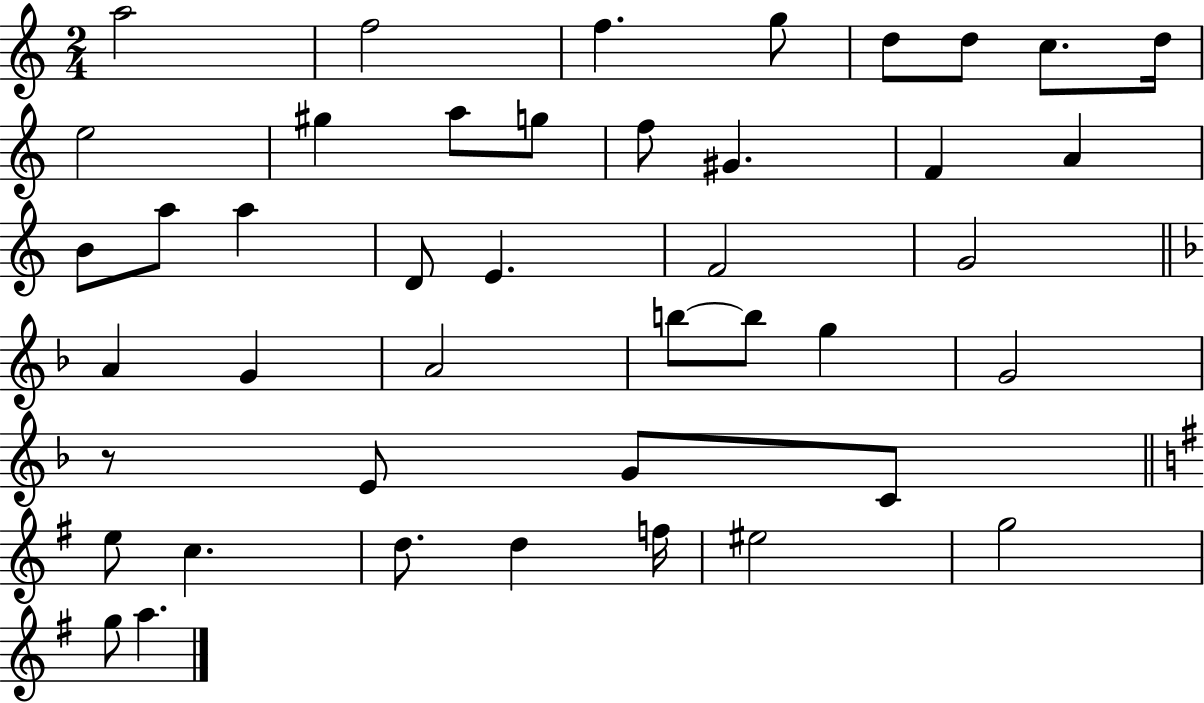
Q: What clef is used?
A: treble